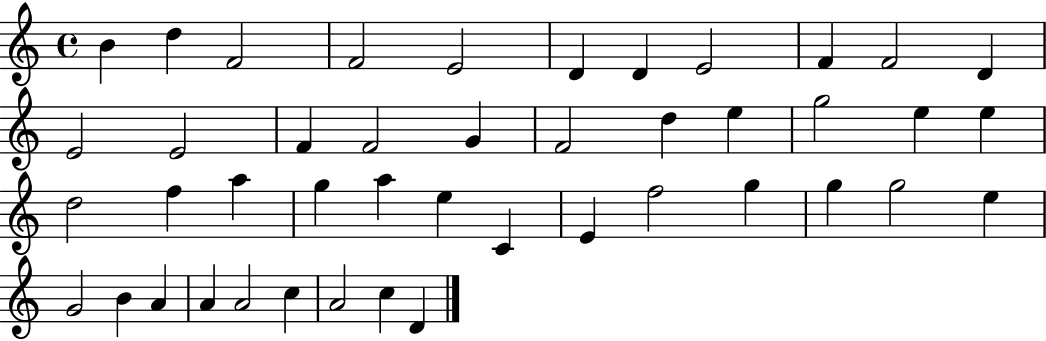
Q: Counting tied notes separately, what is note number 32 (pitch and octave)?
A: G5